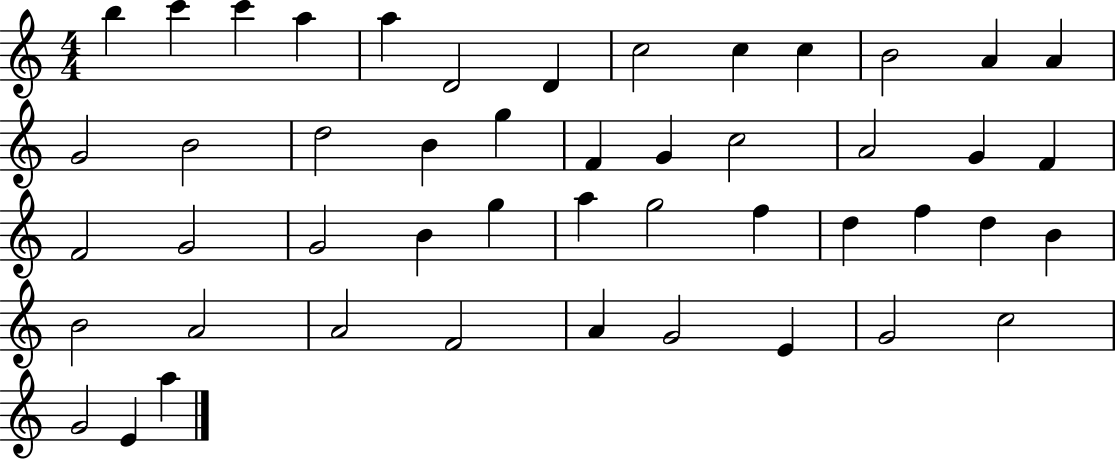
X:1
T:
M:4/4
L:1/8
K:C
b2 c'2 c'2 a2 | a2 D4 D2 | c4 c2 c2 | B4 A2 A2 |
G4 B4 | d4 B2 g2 | F2 G2 c4 | A4 G2 F2 |
F4 G4 | G4 B2 g2 | a2 g4 f2 | d2 f2 d2 B2 |
B4 A4 | A4 F4 | A2 G4 E2 | G4 c4 |
G4 E2 a2 |]